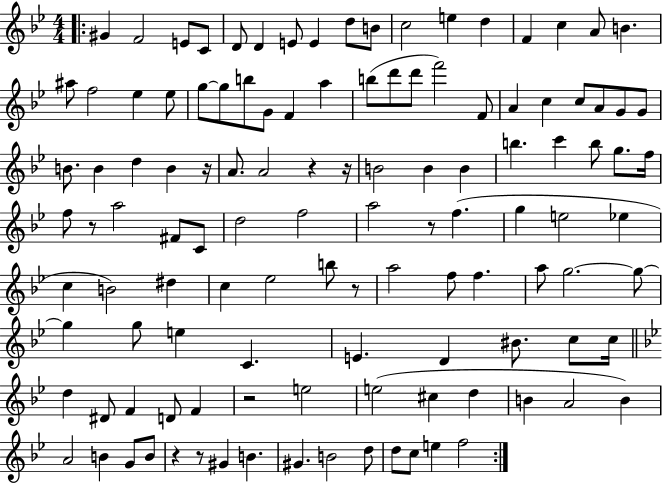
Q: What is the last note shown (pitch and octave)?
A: F5